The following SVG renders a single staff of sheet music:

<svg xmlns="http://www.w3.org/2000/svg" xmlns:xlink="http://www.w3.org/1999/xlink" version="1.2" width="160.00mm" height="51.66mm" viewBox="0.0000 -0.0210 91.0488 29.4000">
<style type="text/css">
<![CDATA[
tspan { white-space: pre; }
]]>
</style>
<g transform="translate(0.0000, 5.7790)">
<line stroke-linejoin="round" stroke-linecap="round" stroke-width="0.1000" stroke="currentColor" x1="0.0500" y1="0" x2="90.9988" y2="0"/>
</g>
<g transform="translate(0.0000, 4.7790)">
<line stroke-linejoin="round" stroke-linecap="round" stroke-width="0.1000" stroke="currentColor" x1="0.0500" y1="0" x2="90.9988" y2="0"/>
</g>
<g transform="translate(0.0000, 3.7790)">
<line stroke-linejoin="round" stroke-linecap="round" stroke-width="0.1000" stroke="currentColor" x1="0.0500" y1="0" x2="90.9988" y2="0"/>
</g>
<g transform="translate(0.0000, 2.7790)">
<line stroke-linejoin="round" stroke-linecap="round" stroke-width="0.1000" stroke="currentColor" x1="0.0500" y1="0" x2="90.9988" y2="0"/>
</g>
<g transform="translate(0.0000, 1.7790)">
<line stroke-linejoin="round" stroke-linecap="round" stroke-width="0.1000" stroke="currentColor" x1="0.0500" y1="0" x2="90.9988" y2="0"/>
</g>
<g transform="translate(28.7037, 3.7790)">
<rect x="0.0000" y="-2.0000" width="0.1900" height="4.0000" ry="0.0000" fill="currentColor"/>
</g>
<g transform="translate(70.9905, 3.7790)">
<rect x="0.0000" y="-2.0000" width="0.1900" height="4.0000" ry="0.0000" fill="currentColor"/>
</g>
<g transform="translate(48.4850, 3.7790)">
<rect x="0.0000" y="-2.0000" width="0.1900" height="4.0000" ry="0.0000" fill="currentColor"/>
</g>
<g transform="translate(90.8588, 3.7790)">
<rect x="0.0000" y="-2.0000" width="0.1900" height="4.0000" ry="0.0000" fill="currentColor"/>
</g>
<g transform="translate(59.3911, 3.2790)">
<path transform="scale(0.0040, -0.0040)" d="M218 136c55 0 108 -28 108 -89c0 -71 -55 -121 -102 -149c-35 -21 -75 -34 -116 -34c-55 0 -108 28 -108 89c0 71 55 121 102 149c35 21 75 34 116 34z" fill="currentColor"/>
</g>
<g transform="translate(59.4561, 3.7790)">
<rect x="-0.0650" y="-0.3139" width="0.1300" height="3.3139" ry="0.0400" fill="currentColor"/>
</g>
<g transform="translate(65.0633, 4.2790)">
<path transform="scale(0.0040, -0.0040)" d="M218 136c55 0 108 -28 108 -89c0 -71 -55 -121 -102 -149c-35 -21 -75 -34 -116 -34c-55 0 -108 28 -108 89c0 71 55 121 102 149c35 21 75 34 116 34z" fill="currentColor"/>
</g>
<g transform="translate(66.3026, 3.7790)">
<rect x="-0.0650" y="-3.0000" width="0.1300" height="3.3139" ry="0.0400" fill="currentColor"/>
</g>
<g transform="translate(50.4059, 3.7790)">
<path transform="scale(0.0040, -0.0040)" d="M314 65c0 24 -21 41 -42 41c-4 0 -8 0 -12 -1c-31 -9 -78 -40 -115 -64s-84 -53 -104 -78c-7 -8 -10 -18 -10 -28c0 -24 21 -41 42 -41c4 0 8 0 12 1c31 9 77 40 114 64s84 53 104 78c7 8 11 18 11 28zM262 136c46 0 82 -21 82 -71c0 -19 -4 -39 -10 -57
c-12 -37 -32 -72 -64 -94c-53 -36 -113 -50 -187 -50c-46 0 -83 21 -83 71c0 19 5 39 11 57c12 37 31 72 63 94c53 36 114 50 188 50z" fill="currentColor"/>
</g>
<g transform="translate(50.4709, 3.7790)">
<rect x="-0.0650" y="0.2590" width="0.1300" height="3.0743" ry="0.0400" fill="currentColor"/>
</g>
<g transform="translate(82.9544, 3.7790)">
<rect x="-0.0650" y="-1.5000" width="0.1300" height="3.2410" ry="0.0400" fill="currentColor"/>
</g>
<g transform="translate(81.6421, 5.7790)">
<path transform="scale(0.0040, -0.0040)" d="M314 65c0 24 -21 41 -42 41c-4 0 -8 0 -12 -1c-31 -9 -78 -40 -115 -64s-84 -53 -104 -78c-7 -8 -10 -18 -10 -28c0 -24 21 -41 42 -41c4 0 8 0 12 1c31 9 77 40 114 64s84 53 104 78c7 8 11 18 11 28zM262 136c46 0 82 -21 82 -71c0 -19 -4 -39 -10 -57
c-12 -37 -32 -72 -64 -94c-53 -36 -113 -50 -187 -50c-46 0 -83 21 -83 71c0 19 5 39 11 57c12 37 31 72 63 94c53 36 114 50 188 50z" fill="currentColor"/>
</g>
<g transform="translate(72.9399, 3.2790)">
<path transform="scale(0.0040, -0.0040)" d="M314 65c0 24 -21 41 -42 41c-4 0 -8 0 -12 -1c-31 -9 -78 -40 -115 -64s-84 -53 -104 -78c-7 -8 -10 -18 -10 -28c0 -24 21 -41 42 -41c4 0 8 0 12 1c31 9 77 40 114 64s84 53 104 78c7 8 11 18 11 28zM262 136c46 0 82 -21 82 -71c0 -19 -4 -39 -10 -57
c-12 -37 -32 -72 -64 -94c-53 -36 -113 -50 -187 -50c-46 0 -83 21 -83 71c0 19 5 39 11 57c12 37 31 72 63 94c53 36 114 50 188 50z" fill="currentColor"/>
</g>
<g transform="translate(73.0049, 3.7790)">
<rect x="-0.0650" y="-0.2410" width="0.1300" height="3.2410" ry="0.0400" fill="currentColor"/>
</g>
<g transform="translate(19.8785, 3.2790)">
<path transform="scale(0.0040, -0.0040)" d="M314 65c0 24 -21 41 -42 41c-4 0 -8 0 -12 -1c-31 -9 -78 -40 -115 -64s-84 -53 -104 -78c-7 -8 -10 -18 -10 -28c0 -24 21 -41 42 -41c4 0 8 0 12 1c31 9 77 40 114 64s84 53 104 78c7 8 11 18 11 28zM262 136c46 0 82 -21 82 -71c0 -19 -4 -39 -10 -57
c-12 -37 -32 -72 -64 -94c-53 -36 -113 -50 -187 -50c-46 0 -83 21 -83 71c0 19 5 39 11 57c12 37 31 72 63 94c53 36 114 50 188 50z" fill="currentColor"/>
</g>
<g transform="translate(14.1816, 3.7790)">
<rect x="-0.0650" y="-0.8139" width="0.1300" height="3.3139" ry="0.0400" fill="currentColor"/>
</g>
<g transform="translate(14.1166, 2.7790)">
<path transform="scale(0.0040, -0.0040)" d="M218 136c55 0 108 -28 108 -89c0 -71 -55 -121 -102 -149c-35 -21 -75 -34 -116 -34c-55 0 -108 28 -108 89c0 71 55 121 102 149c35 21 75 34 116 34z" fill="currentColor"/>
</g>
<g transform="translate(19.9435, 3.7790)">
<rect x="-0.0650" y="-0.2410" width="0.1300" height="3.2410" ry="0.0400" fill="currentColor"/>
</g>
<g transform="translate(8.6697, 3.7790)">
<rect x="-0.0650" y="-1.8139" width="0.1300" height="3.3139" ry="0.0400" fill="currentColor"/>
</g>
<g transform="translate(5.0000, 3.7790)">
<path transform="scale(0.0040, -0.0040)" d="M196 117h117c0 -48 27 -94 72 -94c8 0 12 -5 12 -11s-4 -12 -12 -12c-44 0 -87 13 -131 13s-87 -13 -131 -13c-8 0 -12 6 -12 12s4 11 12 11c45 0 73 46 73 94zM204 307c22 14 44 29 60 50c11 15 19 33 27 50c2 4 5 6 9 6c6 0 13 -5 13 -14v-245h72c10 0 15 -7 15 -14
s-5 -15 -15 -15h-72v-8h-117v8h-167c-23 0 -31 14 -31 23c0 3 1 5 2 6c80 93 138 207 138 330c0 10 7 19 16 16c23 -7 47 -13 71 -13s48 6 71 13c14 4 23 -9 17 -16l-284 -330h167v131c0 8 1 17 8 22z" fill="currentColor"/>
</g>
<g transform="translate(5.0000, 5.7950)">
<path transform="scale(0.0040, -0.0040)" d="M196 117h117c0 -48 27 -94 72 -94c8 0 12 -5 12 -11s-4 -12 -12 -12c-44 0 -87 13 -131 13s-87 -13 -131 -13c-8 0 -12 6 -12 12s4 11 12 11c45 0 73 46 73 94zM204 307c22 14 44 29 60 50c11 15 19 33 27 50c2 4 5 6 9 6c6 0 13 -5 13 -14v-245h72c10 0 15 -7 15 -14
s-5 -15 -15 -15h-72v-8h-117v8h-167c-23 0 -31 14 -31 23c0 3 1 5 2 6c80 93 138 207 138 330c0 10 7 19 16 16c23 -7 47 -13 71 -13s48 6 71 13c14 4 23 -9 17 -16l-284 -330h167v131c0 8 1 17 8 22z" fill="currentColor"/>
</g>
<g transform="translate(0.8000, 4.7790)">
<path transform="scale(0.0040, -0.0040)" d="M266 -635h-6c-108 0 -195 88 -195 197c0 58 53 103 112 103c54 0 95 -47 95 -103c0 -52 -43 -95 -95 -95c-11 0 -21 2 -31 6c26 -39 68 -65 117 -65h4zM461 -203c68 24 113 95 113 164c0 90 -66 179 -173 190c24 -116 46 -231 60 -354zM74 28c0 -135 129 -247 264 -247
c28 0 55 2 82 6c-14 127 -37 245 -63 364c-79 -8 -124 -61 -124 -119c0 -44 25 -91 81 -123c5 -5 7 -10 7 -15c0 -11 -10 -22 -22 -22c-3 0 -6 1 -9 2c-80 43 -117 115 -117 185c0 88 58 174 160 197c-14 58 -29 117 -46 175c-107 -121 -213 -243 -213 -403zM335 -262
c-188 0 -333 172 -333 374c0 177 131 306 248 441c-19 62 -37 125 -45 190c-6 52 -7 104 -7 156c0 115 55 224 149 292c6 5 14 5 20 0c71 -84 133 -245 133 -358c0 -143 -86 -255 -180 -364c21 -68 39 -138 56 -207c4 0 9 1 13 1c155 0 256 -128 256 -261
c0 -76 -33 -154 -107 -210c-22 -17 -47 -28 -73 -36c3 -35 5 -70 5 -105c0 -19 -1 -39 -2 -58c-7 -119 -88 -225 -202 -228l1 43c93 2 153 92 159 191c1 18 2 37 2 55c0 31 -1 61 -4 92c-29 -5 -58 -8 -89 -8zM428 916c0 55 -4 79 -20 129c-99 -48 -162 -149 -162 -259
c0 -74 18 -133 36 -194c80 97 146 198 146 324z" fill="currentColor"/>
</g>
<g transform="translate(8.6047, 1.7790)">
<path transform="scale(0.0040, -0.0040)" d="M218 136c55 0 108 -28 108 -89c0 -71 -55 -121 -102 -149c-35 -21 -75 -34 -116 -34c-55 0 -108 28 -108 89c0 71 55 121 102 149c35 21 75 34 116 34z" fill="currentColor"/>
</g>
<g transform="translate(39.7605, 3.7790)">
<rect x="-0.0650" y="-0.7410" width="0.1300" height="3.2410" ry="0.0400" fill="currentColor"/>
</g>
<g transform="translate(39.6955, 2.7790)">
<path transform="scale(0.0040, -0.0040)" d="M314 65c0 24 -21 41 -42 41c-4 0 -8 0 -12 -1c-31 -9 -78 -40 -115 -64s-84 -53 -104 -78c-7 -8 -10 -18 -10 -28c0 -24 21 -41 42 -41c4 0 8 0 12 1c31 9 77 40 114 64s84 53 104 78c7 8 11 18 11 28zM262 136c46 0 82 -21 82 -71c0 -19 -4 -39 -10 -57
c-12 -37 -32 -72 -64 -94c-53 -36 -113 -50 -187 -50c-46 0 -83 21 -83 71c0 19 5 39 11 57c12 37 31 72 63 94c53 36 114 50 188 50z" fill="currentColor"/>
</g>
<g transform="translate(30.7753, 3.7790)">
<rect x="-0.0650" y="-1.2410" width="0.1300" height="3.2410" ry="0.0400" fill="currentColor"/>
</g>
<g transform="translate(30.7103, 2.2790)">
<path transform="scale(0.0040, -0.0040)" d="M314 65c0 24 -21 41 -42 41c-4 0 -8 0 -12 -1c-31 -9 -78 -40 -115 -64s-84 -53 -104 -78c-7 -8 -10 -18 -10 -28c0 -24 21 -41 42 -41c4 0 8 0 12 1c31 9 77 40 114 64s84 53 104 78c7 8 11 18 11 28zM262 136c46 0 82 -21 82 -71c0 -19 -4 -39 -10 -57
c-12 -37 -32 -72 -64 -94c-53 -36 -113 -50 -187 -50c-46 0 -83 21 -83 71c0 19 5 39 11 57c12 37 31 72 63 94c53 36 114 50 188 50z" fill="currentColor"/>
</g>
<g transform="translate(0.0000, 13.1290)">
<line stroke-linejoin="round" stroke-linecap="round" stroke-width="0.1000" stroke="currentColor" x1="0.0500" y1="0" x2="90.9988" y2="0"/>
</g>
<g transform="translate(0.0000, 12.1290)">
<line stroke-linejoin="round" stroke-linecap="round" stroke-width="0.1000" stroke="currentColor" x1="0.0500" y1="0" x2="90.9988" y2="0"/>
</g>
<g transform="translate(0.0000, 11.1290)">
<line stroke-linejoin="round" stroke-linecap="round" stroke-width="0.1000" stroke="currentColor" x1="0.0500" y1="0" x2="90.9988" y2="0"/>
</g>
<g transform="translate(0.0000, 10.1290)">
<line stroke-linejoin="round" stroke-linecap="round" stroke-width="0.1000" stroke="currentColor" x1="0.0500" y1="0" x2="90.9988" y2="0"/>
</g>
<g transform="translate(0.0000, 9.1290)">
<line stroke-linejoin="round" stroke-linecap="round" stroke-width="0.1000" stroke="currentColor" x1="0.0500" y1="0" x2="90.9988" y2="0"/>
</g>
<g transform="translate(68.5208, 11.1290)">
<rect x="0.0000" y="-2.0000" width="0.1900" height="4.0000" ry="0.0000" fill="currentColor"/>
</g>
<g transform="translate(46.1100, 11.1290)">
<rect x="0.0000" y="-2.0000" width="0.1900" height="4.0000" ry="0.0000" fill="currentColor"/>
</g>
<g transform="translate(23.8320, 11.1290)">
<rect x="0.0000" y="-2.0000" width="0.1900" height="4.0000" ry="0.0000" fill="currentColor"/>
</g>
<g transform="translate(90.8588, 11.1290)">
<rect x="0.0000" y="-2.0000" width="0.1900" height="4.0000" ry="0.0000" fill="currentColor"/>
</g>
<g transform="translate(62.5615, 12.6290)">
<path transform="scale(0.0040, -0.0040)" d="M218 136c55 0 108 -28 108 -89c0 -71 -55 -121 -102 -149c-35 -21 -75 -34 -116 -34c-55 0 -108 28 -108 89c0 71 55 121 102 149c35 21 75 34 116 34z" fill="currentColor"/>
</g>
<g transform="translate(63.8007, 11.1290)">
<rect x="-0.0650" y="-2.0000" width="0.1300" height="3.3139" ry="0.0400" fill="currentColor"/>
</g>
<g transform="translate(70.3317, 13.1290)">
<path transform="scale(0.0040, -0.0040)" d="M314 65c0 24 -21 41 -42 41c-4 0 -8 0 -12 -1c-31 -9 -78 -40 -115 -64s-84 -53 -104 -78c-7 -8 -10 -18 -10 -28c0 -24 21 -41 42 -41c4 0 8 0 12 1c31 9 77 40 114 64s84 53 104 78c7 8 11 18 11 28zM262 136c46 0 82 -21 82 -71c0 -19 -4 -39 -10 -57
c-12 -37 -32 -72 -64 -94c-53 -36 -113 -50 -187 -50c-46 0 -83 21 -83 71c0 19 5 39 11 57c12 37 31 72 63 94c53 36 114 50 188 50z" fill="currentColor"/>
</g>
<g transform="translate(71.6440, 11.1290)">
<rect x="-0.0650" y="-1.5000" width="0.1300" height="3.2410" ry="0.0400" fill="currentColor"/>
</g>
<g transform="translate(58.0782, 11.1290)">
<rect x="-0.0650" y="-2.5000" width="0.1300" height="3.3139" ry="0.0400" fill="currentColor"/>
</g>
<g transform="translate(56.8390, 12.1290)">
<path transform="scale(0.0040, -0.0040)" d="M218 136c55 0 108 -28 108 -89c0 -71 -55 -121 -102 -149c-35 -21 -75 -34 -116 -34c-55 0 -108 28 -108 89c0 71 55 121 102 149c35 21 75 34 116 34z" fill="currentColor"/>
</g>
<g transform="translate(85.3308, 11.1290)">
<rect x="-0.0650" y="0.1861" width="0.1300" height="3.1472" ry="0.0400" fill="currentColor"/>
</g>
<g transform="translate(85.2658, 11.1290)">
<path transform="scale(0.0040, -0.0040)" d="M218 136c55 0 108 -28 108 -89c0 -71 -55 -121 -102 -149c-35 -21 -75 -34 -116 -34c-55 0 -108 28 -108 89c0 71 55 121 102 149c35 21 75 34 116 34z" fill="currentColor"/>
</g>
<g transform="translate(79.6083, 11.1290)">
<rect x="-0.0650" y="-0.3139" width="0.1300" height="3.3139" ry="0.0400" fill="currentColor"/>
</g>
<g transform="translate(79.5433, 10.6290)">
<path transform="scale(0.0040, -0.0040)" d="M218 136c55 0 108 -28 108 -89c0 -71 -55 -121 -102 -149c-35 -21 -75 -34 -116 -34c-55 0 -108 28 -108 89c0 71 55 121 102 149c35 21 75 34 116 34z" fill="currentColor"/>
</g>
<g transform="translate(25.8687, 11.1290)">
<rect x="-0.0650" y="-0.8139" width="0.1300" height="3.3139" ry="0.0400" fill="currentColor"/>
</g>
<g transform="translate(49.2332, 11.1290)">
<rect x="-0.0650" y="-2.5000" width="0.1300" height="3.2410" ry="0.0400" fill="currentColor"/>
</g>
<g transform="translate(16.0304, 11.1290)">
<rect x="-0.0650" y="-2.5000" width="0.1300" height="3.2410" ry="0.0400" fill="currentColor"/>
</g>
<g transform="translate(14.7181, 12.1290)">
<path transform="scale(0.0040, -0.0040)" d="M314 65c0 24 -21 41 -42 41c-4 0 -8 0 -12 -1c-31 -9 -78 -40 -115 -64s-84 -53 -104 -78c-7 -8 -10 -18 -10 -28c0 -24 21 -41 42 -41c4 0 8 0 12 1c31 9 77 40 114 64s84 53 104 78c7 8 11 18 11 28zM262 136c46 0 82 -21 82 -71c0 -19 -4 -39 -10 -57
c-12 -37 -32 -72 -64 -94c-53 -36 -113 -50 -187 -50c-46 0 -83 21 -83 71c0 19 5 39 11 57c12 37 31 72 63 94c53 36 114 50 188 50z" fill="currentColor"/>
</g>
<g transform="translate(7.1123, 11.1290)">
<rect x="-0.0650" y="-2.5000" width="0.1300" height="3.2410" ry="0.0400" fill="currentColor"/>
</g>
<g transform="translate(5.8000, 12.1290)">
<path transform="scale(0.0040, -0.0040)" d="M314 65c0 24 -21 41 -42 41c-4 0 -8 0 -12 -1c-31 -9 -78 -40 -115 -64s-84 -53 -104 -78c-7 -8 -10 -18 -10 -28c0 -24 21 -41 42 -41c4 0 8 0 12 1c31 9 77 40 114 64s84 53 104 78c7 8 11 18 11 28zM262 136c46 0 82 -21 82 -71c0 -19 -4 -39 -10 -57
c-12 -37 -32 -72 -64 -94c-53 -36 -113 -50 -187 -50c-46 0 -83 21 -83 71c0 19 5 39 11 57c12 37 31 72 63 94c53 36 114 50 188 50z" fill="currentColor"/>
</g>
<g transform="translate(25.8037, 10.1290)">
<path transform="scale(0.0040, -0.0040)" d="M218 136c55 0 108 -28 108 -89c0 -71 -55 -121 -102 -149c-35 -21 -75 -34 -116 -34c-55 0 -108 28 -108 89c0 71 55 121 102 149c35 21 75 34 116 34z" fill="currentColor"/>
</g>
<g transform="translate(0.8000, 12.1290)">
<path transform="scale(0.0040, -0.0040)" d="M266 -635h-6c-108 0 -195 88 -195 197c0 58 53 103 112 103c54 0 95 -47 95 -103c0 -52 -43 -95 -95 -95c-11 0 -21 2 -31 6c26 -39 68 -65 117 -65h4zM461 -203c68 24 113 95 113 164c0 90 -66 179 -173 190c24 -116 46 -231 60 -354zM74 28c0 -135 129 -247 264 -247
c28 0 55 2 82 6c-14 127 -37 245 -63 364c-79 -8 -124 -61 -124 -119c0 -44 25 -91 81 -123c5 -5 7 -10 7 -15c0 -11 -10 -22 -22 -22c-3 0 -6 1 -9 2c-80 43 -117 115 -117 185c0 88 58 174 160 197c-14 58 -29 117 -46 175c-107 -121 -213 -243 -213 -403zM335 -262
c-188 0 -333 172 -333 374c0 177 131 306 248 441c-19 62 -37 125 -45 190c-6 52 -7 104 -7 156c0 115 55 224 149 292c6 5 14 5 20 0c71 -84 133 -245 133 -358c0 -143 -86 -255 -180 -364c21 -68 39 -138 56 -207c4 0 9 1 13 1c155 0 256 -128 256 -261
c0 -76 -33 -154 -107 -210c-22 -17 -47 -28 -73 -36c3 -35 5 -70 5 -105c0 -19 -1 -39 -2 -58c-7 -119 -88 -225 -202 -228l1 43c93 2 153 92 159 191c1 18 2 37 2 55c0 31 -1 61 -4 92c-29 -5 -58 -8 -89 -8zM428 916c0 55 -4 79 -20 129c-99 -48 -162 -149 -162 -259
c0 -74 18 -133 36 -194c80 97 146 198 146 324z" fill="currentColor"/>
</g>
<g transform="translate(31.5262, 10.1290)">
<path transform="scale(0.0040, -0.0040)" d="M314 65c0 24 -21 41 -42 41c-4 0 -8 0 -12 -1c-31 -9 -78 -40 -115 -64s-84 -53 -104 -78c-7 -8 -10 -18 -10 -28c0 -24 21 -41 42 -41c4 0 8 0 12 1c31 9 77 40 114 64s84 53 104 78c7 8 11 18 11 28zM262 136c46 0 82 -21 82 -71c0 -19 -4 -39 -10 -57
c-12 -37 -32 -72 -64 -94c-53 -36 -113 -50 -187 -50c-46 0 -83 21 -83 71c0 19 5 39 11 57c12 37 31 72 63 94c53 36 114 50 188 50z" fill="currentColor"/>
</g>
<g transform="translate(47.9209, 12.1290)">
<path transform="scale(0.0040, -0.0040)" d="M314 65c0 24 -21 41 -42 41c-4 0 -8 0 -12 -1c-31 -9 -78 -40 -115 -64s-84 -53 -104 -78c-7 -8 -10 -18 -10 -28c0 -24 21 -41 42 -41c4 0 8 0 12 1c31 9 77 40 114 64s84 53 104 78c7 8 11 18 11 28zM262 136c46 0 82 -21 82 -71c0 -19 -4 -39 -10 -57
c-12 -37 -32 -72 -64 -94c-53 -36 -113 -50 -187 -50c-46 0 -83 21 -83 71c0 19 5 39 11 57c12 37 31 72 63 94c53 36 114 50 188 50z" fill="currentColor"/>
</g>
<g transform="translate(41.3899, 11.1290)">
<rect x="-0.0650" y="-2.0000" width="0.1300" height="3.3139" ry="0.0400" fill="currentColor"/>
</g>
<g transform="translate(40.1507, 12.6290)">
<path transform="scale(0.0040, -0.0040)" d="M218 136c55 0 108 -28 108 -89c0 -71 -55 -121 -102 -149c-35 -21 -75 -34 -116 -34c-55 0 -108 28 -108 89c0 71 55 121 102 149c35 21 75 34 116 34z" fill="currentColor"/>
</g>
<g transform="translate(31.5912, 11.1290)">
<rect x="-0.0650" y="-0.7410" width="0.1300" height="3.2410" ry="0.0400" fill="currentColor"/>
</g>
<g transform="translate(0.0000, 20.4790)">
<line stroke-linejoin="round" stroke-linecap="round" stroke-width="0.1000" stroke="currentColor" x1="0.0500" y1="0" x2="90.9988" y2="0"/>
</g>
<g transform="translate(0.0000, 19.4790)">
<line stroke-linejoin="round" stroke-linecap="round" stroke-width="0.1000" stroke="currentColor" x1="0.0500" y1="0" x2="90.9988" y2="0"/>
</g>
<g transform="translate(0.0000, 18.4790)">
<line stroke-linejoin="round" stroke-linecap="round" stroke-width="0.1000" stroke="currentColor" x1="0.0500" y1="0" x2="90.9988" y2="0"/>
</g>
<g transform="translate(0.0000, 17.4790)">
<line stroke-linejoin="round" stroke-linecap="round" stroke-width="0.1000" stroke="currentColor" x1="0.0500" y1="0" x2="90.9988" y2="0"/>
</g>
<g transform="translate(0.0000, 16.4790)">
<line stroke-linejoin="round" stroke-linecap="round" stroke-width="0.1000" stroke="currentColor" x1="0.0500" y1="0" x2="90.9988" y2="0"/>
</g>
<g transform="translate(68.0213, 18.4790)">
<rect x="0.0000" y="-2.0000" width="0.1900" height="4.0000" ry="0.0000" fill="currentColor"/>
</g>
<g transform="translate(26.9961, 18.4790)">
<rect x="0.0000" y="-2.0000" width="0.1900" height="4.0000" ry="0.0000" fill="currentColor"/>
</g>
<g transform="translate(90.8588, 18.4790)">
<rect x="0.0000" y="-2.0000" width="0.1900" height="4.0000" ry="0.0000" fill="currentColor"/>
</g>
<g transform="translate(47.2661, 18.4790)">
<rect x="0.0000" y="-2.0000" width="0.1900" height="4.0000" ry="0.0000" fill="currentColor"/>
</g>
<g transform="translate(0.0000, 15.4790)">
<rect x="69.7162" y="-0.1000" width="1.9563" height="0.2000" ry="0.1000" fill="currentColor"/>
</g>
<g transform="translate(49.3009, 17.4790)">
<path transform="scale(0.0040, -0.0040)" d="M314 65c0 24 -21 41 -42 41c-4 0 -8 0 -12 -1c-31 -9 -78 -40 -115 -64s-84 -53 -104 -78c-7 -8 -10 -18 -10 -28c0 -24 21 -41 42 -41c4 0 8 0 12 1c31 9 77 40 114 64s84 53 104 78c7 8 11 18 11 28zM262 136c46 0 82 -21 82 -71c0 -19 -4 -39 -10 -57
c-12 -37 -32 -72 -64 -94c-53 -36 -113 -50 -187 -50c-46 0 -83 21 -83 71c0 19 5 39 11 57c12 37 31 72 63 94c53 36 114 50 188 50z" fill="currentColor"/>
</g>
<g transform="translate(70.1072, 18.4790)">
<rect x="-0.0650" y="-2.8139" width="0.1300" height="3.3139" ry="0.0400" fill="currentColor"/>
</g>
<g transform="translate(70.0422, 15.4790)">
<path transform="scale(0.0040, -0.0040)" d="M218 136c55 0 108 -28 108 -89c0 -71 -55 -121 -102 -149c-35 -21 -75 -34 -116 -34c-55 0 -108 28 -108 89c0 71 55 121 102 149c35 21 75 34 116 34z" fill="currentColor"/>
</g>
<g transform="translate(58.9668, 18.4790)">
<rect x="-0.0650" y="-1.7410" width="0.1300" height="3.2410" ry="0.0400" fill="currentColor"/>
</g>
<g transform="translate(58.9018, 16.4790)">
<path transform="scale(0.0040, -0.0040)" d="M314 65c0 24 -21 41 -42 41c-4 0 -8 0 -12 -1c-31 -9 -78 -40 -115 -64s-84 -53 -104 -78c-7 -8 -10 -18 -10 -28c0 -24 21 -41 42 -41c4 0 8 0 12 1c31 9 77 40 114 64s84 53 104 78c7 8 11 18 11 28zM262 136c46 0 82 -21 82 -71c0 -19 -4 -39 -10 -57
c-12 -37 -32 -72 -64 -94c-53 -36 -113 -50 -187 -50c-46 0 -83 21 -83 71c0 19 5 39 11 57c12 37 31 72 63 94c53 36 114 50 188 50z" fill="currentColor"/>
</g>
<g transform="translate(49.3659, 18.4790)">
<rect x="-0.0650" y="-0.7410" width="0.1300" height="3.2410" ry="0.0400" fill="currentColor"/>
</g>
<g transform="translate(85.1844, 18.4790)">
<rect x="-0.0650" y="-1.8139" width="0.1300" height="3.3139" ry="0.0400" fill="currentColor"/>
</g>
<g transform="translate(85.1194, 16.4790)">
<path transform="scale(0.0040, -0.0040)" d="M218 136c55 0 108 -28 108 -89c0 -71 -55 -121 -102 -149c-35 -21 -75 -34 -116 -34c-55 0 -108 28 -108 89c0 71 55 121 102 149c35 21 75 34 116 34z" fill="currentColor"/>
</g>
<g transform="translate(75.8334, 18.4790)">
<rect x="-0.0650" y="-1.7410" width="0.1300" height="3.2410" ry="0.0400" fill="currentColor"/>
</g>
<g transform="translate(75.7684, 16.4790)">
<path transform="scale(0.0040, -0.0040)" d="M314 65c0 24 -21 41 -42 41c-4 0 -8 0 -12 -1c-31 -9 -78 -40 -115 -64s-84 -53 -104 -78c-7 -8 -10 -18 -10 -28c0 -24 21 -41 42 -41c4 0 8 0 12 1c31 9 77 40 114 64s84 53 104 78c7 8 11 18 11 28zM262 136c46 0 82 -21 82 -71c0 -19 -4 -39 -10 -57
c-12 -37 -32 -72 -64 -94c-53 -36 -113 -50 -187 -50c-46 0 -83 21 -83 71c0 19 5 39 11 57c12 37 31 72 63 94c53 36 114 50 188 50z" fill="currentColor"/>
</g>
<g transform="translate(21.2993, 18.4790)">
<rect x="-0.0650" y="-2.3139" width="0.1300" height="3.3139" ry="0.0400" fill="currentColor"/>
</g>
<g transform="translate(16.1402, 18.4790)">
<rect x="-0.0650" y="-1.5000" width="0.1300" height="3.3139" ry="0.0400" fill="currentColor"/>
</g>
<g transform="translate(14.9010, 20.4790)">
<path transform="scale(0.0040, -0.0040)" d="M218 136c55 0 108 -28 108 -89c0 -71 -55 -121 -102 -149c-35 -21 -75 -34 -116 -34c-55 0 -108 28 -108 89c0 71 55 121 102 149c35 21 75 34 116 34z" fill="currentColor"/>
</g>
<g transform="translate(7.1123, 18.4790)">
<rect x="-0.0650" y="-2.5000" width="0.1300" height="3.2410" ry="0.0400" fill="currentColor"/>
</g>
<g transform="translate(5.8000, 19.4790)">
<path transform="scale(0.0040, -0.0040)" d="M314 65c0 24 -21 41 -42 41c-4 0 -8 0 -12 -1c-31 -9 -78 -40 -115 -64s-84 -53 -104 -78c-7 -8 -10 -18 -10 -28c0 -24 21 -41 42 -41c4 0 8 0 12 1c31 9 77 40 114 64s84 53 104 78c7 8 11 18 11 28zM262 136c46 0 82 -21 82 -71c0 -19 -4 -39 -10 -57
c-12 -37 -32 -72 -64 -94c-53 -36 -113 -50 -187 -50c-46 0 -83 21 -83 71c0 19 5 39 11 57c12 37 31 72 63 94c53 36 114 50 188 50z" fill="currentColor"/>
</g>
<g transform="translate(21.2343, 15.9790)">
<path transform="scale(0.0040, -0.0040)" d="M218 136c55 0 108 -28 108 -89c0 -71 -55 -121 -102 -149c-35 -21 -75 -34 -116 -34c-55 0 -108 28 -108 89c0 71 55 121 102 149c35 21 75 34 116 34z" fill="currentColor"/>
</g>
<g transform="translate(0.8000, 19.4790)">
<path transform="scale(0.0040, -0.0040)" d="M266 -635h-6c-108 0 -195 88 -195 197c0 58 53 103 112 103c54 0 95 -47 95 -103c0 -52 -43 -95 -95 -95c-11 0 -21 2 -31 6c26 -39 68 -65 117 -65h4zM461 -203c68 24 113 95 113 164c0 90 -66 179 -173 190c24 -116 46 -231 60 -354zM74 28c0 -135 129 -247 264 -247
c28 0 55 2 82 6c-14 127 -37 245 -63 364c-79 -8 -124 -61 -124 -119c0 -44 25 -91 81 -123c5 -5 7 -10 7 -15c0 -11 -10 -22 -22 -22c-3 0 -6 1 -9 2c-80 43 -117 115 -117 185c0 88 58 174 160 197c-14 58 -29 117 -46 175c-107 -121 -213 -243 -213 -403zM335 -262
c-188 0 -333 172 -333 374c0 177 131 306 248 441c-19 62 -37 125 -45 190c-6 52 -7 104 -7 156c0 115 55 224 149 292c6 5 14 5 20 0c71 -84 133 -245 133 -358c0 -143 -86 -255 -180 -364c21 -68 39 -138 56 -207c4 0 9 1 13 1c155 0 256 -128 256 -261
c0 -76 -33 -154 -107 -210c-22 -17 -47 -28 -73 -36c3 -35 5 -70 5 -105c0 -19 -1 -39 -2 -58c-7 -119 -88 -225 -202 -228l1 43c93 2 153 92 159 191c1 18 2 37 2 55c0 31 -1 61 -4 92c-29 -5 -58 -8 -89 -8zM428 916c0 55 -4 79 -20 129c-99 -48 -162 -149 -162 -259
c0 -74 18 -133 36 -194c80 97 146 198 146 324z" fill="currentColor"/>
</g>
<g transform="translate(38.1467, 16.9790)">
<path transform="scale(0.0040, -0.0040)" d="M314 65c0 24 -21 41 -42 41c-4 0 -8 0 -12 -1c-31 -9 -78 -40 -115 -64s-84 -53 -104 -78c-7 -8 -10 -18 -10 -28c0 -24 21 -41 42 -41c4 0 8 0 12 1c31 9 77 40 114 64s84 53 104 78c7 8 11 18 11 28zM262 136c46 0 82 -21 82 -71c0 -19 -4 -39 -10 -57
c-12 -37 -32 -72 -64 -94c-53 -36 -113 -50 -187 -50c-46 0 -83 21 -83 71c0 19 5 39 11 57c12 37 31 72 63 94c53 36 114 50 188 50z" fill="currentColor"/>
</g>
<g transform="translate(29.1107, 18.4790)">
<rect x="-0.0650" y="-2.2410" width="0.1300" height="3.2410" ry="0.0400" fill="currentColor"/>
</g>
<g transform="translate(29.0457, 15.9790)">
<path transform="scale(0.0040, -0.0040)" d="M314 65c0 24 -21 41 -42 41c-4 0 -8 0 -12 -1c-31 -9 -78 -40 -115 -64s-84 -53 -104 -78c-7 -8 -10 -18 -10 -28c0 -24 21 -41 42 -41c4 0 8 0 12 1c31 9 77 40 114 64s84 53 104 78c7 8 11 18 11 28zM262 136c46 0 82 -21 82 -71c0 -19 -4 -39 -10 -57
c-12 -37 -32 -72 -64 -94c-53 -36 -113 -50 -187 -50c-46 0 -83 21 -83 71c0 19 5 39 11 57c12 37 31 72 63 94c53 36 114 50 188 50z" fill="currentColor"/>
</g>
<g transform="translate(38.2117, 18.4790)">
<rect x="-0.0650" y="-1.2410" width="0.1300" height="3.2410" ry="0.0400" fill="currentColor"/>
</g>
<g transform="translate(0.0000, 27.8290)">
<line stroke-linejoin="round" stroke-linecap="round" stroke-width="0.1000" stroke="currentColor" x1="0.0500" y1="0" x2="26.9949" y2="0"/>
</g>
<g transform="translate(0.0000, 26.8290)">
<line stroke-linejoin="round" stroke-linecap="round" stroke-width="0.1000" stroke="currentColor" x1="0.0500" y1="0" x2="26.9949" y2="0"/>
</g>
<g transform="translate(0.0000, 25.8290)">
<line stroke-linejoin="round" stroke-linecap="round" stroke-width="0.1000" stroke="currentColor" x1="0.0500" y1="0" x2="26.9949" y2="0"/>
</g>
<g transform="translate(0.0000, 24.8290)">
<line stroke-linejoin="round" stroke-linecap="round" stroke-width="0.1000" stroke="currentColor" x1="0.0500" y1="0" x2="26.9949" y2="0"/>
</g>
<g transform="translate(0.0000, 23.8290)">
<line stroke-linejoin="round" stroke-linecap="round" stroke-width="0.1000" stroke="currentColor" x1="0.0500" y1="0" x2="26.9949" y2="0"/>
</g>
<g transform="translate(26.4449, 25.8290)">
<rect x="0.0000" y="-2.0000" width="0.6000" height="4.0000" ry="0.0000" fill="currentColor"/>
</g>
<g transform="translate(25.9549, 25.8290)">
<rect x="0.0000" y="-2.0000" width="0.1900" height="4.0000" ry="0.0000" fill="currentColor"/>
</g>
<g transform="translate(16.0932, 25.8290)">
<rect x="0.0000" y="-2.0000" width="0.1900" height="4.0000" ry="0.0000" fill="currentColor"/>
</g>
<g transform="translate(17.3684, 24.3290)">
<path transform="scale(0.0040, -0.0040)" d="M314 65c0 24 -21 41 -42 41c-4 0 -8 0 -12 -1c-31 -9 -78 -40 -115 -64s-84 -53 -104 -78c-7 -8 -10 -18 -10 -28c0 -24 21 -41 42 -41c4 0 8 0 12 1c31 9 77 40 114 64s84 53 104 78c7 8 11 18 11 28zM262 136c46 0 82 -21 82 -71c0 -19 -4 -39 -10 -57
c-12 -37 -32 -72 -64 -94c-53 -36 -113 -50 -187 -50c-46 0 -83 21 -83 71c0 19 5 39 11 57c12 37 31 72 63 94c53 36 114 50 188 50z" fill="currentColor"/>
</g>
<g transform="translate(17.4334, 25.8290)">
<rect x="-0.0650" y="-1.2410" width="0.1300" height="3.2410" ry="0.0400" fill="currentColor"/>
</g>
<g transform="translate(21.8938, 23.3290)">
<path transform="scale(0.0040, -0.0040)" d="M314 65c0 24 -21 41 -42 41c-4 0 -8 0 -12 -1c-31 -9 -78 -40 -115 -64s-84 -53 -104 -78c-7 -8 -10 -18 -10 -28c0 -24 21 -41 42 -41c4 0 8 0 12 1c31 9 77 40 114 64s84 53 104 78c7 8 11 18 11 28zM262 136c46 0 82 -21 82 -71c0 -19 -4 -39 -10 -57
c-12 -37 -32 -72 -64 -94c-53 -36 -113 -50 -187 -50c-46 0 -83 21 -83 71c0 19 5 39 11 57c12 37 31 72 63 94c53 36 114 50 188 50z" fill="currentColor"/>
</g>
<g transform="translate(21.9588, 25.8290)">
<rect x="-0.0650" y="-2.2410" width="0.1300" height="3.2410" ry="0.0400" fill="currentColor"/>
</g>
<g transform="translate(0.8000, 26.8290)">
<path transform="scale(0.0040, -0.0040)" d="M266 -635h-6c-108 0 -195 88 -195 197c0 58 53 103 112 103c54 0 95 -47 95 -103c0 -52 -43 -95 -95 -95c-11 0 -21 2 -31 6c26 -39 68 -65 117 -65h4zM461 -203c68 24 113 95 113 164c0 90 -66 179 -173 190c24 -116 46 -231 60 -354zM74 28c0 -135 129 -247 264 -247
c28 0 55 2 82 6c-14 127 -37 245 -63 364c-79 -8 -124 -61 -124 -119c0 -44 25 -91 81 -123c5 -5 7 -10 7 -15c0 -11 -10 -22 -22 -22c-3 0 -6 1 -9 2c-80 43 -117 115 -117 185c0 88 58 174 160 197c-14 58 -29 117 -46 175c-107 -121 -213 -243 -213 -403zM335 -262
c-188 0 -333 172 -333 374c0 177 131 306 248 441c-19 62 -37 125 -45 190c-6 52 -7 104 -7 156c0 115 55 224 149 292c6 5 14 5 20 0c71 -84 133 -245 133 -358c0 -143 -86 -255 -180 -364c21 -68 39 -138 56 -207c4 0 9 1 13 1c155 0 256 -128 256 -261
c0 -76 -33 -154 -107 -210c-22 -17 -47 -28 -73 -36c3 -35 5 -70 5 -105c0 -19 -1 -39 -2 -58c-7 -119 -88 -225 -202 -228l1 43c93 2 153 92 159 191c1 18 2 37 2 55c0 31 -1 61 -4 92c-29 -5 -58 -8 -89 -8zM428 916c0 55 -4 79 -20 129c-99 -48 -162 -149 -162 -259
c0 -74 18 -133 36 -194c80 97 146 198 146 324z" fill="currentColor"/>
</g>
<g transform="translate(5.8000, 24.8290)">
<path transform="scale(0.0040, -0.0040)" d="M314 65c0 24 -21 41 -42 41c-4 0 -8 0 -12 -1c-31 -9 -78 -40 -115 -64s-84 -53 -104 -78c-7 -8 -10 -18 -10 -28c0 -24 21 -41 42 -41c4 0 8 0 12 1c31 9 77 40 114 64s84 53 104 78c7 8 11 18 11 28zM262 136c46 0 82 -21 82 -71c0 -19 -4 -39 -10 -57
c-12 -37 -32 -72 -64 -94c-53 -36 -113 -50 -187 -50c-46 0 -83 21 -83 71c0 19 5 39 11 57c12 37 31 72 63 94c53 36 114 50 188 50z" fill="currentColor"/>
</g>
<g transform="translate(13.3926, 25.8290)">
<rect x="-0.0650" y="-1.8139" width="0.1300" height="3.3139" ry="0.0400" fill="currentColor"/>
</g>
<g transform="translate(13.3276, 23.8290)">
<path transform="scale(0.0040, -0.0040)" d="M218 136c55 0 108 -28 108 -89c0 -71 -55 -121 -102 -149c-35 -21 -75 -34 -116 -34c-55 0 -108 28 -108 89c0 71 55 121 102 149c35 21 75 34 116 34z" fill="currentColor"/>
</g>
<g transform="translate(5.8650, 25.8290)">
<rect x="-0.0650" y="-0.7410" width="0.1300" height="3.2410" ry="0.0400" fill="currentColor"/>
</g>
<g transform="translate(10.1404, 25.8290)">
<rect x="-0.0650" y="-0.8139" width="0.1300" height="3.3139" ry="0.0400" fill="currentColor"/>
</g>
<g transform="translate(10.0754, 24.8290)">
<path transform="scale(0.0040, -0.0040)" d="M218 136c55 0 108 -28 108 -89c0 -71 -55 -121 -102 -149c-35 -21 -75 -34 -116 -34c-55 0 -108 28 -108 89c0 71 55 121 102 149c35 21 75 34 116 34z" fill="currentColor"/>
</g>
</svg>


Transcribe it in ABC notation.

X:1
T:
M:4/4
L:1/8
K:C
f2 d2 c4 | e4 d4 | B4 c2 A2 | c4 E4 |
G4 G4 | d2 d4 F2 | G4 G2 F2 | E4 c2 B2 |
G4 E2 g2 | g4 e4 | d4 f4 | a2 f4 f2 |
d4 d2 f2 | e4 g4 |]